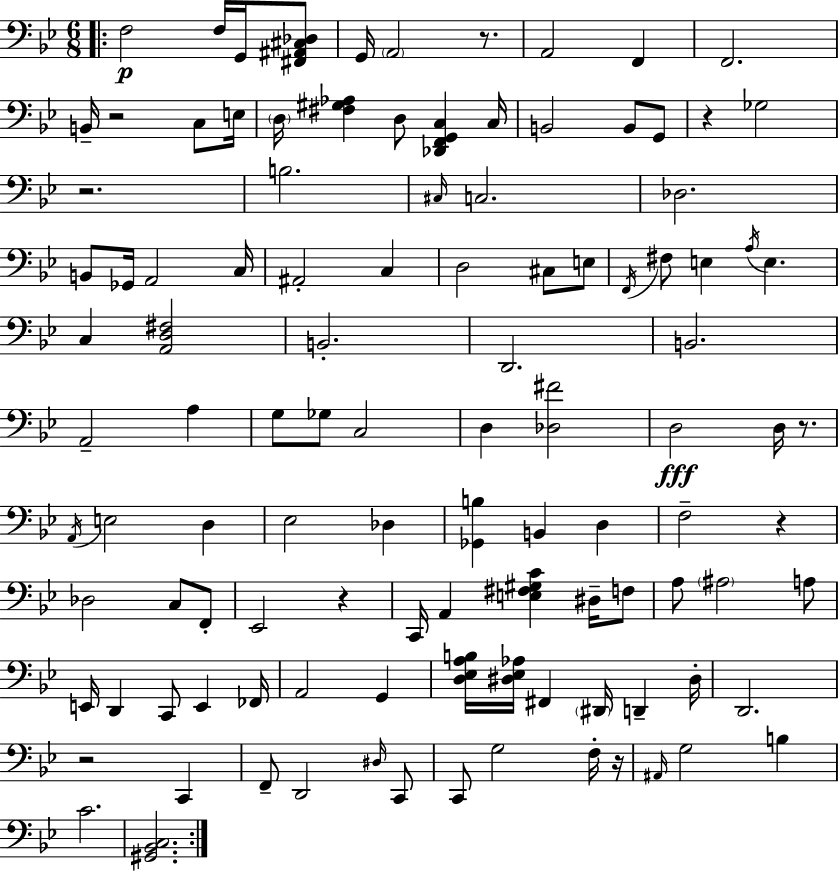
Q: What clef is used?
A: bass